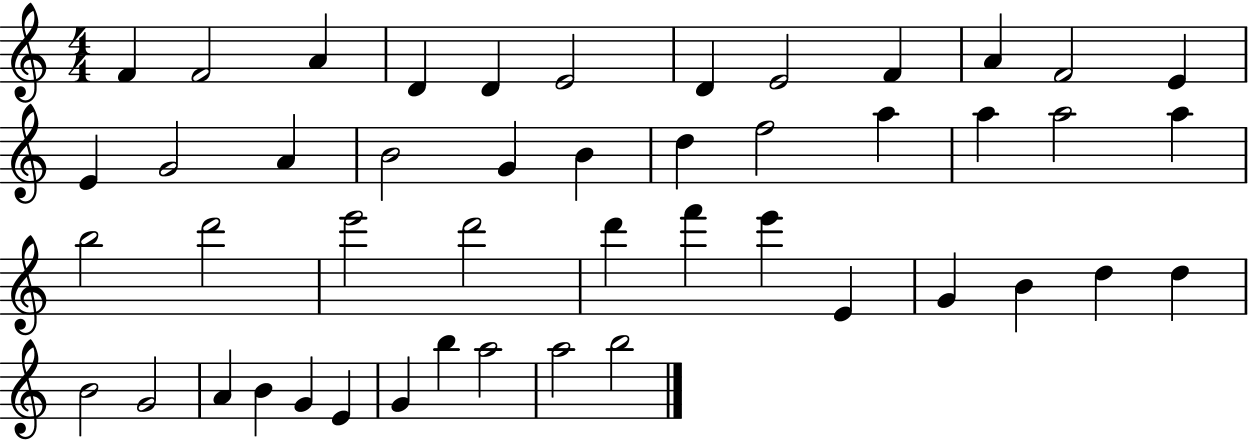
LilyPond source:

{
  \clef treble
  \numericTimeSignature
  \time 4/4
  \key c \major
  f'4 f'2 a'4 | d'4 d'4 e'2 | d'4 e'2 f'4 | a'4 f'2 e'4 | \break e'4 g'2 a'4 | b'2 g'4 b'4 | d''4 f''2 a''4 | a''4 a''2 a''4 | \break b''2 d'''2 | e'''2 d'''2 | d'''4 f'''4 e'''4 e'4 | g'4 b'4 d''4 d''4 | \break b'2 g'2 | a'4 b'4 g'4 e'4 | g'4 b''4 a''2 | a''2 b''2 | \break \bar "|."
}